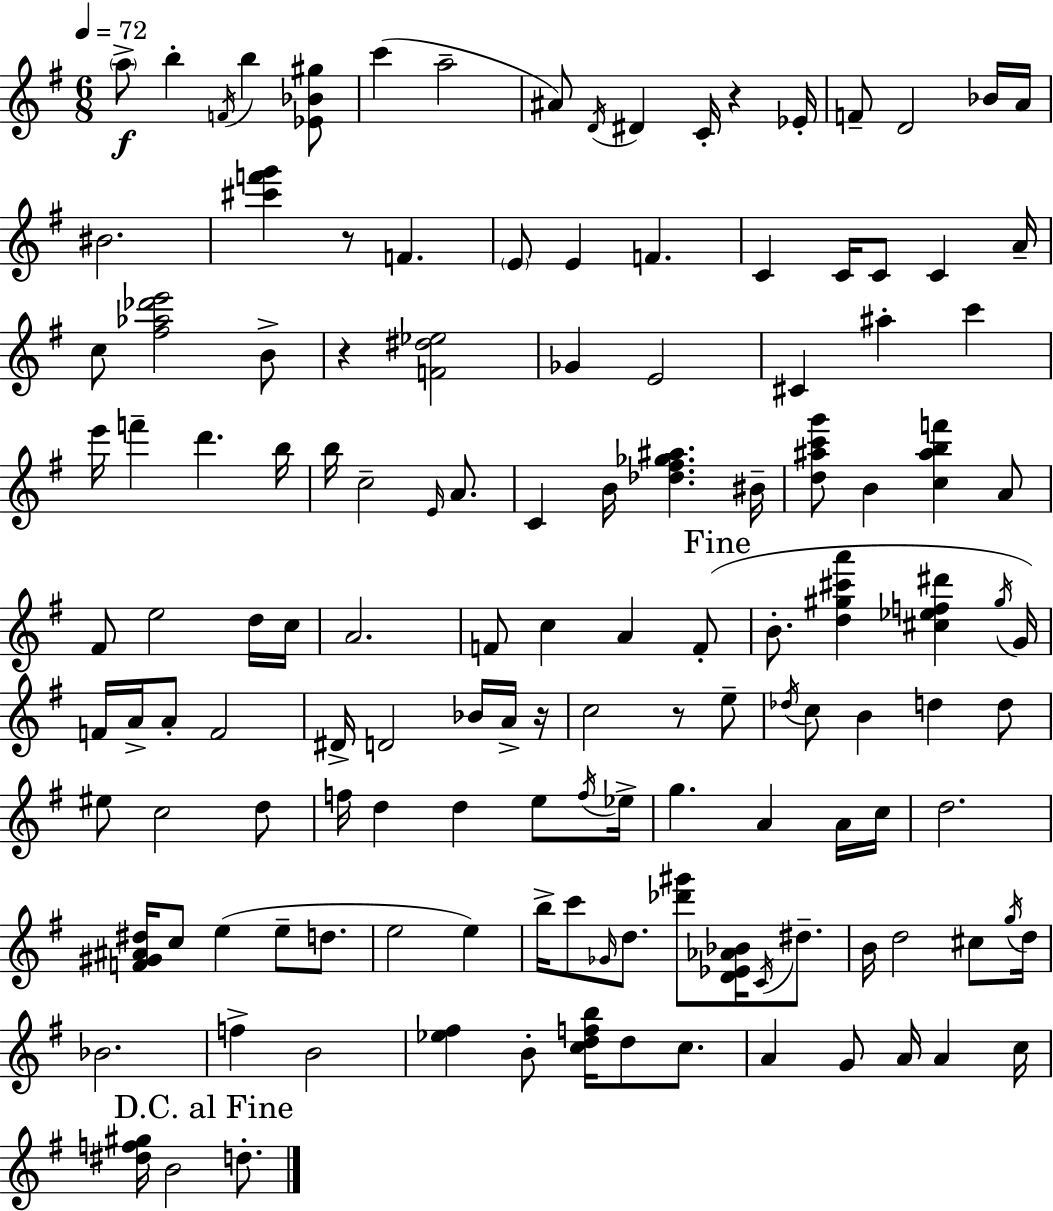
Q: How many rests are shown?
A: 5